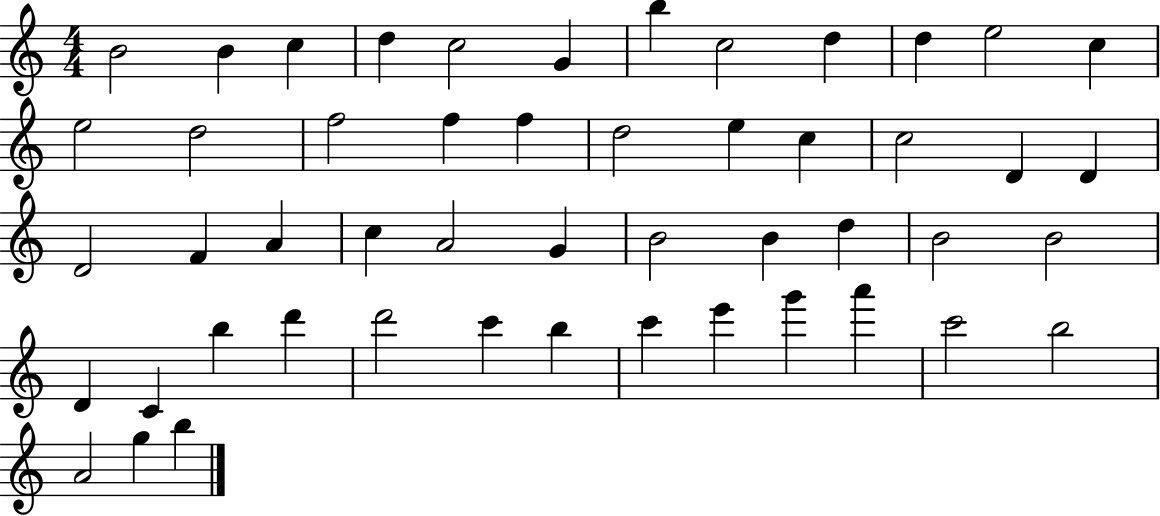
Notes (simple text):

B4/h B4/q C5/q D5/q C5/h G4/q B5/q C5/h D5/q D5/q E5/h C5/q E5/h D5/h F5/h F5/q F5/q D5/h E5/q C5/q C5/h D4/q D4/q D4/h F4/q A4/q C5/q A4/h G4/q B4/h B4/q D5/q B4/h B4/h D4/q C4/q B5/q D6/q D6/h C6/q B5/q C6/q E6/q G6/q A6/q C6/h B5/h A4/h G5/q B5/q